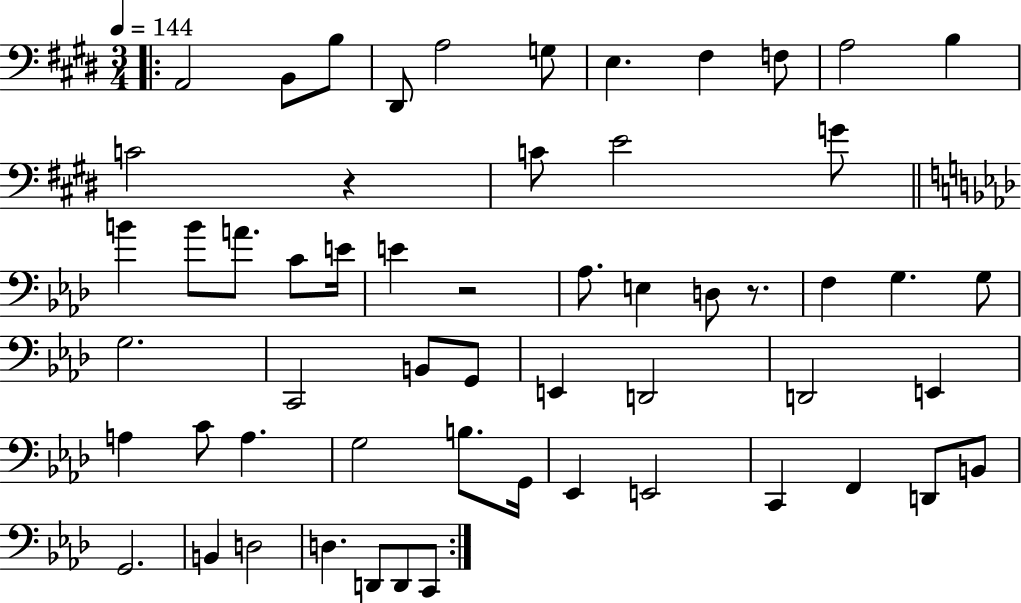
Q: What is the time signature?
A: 3/4